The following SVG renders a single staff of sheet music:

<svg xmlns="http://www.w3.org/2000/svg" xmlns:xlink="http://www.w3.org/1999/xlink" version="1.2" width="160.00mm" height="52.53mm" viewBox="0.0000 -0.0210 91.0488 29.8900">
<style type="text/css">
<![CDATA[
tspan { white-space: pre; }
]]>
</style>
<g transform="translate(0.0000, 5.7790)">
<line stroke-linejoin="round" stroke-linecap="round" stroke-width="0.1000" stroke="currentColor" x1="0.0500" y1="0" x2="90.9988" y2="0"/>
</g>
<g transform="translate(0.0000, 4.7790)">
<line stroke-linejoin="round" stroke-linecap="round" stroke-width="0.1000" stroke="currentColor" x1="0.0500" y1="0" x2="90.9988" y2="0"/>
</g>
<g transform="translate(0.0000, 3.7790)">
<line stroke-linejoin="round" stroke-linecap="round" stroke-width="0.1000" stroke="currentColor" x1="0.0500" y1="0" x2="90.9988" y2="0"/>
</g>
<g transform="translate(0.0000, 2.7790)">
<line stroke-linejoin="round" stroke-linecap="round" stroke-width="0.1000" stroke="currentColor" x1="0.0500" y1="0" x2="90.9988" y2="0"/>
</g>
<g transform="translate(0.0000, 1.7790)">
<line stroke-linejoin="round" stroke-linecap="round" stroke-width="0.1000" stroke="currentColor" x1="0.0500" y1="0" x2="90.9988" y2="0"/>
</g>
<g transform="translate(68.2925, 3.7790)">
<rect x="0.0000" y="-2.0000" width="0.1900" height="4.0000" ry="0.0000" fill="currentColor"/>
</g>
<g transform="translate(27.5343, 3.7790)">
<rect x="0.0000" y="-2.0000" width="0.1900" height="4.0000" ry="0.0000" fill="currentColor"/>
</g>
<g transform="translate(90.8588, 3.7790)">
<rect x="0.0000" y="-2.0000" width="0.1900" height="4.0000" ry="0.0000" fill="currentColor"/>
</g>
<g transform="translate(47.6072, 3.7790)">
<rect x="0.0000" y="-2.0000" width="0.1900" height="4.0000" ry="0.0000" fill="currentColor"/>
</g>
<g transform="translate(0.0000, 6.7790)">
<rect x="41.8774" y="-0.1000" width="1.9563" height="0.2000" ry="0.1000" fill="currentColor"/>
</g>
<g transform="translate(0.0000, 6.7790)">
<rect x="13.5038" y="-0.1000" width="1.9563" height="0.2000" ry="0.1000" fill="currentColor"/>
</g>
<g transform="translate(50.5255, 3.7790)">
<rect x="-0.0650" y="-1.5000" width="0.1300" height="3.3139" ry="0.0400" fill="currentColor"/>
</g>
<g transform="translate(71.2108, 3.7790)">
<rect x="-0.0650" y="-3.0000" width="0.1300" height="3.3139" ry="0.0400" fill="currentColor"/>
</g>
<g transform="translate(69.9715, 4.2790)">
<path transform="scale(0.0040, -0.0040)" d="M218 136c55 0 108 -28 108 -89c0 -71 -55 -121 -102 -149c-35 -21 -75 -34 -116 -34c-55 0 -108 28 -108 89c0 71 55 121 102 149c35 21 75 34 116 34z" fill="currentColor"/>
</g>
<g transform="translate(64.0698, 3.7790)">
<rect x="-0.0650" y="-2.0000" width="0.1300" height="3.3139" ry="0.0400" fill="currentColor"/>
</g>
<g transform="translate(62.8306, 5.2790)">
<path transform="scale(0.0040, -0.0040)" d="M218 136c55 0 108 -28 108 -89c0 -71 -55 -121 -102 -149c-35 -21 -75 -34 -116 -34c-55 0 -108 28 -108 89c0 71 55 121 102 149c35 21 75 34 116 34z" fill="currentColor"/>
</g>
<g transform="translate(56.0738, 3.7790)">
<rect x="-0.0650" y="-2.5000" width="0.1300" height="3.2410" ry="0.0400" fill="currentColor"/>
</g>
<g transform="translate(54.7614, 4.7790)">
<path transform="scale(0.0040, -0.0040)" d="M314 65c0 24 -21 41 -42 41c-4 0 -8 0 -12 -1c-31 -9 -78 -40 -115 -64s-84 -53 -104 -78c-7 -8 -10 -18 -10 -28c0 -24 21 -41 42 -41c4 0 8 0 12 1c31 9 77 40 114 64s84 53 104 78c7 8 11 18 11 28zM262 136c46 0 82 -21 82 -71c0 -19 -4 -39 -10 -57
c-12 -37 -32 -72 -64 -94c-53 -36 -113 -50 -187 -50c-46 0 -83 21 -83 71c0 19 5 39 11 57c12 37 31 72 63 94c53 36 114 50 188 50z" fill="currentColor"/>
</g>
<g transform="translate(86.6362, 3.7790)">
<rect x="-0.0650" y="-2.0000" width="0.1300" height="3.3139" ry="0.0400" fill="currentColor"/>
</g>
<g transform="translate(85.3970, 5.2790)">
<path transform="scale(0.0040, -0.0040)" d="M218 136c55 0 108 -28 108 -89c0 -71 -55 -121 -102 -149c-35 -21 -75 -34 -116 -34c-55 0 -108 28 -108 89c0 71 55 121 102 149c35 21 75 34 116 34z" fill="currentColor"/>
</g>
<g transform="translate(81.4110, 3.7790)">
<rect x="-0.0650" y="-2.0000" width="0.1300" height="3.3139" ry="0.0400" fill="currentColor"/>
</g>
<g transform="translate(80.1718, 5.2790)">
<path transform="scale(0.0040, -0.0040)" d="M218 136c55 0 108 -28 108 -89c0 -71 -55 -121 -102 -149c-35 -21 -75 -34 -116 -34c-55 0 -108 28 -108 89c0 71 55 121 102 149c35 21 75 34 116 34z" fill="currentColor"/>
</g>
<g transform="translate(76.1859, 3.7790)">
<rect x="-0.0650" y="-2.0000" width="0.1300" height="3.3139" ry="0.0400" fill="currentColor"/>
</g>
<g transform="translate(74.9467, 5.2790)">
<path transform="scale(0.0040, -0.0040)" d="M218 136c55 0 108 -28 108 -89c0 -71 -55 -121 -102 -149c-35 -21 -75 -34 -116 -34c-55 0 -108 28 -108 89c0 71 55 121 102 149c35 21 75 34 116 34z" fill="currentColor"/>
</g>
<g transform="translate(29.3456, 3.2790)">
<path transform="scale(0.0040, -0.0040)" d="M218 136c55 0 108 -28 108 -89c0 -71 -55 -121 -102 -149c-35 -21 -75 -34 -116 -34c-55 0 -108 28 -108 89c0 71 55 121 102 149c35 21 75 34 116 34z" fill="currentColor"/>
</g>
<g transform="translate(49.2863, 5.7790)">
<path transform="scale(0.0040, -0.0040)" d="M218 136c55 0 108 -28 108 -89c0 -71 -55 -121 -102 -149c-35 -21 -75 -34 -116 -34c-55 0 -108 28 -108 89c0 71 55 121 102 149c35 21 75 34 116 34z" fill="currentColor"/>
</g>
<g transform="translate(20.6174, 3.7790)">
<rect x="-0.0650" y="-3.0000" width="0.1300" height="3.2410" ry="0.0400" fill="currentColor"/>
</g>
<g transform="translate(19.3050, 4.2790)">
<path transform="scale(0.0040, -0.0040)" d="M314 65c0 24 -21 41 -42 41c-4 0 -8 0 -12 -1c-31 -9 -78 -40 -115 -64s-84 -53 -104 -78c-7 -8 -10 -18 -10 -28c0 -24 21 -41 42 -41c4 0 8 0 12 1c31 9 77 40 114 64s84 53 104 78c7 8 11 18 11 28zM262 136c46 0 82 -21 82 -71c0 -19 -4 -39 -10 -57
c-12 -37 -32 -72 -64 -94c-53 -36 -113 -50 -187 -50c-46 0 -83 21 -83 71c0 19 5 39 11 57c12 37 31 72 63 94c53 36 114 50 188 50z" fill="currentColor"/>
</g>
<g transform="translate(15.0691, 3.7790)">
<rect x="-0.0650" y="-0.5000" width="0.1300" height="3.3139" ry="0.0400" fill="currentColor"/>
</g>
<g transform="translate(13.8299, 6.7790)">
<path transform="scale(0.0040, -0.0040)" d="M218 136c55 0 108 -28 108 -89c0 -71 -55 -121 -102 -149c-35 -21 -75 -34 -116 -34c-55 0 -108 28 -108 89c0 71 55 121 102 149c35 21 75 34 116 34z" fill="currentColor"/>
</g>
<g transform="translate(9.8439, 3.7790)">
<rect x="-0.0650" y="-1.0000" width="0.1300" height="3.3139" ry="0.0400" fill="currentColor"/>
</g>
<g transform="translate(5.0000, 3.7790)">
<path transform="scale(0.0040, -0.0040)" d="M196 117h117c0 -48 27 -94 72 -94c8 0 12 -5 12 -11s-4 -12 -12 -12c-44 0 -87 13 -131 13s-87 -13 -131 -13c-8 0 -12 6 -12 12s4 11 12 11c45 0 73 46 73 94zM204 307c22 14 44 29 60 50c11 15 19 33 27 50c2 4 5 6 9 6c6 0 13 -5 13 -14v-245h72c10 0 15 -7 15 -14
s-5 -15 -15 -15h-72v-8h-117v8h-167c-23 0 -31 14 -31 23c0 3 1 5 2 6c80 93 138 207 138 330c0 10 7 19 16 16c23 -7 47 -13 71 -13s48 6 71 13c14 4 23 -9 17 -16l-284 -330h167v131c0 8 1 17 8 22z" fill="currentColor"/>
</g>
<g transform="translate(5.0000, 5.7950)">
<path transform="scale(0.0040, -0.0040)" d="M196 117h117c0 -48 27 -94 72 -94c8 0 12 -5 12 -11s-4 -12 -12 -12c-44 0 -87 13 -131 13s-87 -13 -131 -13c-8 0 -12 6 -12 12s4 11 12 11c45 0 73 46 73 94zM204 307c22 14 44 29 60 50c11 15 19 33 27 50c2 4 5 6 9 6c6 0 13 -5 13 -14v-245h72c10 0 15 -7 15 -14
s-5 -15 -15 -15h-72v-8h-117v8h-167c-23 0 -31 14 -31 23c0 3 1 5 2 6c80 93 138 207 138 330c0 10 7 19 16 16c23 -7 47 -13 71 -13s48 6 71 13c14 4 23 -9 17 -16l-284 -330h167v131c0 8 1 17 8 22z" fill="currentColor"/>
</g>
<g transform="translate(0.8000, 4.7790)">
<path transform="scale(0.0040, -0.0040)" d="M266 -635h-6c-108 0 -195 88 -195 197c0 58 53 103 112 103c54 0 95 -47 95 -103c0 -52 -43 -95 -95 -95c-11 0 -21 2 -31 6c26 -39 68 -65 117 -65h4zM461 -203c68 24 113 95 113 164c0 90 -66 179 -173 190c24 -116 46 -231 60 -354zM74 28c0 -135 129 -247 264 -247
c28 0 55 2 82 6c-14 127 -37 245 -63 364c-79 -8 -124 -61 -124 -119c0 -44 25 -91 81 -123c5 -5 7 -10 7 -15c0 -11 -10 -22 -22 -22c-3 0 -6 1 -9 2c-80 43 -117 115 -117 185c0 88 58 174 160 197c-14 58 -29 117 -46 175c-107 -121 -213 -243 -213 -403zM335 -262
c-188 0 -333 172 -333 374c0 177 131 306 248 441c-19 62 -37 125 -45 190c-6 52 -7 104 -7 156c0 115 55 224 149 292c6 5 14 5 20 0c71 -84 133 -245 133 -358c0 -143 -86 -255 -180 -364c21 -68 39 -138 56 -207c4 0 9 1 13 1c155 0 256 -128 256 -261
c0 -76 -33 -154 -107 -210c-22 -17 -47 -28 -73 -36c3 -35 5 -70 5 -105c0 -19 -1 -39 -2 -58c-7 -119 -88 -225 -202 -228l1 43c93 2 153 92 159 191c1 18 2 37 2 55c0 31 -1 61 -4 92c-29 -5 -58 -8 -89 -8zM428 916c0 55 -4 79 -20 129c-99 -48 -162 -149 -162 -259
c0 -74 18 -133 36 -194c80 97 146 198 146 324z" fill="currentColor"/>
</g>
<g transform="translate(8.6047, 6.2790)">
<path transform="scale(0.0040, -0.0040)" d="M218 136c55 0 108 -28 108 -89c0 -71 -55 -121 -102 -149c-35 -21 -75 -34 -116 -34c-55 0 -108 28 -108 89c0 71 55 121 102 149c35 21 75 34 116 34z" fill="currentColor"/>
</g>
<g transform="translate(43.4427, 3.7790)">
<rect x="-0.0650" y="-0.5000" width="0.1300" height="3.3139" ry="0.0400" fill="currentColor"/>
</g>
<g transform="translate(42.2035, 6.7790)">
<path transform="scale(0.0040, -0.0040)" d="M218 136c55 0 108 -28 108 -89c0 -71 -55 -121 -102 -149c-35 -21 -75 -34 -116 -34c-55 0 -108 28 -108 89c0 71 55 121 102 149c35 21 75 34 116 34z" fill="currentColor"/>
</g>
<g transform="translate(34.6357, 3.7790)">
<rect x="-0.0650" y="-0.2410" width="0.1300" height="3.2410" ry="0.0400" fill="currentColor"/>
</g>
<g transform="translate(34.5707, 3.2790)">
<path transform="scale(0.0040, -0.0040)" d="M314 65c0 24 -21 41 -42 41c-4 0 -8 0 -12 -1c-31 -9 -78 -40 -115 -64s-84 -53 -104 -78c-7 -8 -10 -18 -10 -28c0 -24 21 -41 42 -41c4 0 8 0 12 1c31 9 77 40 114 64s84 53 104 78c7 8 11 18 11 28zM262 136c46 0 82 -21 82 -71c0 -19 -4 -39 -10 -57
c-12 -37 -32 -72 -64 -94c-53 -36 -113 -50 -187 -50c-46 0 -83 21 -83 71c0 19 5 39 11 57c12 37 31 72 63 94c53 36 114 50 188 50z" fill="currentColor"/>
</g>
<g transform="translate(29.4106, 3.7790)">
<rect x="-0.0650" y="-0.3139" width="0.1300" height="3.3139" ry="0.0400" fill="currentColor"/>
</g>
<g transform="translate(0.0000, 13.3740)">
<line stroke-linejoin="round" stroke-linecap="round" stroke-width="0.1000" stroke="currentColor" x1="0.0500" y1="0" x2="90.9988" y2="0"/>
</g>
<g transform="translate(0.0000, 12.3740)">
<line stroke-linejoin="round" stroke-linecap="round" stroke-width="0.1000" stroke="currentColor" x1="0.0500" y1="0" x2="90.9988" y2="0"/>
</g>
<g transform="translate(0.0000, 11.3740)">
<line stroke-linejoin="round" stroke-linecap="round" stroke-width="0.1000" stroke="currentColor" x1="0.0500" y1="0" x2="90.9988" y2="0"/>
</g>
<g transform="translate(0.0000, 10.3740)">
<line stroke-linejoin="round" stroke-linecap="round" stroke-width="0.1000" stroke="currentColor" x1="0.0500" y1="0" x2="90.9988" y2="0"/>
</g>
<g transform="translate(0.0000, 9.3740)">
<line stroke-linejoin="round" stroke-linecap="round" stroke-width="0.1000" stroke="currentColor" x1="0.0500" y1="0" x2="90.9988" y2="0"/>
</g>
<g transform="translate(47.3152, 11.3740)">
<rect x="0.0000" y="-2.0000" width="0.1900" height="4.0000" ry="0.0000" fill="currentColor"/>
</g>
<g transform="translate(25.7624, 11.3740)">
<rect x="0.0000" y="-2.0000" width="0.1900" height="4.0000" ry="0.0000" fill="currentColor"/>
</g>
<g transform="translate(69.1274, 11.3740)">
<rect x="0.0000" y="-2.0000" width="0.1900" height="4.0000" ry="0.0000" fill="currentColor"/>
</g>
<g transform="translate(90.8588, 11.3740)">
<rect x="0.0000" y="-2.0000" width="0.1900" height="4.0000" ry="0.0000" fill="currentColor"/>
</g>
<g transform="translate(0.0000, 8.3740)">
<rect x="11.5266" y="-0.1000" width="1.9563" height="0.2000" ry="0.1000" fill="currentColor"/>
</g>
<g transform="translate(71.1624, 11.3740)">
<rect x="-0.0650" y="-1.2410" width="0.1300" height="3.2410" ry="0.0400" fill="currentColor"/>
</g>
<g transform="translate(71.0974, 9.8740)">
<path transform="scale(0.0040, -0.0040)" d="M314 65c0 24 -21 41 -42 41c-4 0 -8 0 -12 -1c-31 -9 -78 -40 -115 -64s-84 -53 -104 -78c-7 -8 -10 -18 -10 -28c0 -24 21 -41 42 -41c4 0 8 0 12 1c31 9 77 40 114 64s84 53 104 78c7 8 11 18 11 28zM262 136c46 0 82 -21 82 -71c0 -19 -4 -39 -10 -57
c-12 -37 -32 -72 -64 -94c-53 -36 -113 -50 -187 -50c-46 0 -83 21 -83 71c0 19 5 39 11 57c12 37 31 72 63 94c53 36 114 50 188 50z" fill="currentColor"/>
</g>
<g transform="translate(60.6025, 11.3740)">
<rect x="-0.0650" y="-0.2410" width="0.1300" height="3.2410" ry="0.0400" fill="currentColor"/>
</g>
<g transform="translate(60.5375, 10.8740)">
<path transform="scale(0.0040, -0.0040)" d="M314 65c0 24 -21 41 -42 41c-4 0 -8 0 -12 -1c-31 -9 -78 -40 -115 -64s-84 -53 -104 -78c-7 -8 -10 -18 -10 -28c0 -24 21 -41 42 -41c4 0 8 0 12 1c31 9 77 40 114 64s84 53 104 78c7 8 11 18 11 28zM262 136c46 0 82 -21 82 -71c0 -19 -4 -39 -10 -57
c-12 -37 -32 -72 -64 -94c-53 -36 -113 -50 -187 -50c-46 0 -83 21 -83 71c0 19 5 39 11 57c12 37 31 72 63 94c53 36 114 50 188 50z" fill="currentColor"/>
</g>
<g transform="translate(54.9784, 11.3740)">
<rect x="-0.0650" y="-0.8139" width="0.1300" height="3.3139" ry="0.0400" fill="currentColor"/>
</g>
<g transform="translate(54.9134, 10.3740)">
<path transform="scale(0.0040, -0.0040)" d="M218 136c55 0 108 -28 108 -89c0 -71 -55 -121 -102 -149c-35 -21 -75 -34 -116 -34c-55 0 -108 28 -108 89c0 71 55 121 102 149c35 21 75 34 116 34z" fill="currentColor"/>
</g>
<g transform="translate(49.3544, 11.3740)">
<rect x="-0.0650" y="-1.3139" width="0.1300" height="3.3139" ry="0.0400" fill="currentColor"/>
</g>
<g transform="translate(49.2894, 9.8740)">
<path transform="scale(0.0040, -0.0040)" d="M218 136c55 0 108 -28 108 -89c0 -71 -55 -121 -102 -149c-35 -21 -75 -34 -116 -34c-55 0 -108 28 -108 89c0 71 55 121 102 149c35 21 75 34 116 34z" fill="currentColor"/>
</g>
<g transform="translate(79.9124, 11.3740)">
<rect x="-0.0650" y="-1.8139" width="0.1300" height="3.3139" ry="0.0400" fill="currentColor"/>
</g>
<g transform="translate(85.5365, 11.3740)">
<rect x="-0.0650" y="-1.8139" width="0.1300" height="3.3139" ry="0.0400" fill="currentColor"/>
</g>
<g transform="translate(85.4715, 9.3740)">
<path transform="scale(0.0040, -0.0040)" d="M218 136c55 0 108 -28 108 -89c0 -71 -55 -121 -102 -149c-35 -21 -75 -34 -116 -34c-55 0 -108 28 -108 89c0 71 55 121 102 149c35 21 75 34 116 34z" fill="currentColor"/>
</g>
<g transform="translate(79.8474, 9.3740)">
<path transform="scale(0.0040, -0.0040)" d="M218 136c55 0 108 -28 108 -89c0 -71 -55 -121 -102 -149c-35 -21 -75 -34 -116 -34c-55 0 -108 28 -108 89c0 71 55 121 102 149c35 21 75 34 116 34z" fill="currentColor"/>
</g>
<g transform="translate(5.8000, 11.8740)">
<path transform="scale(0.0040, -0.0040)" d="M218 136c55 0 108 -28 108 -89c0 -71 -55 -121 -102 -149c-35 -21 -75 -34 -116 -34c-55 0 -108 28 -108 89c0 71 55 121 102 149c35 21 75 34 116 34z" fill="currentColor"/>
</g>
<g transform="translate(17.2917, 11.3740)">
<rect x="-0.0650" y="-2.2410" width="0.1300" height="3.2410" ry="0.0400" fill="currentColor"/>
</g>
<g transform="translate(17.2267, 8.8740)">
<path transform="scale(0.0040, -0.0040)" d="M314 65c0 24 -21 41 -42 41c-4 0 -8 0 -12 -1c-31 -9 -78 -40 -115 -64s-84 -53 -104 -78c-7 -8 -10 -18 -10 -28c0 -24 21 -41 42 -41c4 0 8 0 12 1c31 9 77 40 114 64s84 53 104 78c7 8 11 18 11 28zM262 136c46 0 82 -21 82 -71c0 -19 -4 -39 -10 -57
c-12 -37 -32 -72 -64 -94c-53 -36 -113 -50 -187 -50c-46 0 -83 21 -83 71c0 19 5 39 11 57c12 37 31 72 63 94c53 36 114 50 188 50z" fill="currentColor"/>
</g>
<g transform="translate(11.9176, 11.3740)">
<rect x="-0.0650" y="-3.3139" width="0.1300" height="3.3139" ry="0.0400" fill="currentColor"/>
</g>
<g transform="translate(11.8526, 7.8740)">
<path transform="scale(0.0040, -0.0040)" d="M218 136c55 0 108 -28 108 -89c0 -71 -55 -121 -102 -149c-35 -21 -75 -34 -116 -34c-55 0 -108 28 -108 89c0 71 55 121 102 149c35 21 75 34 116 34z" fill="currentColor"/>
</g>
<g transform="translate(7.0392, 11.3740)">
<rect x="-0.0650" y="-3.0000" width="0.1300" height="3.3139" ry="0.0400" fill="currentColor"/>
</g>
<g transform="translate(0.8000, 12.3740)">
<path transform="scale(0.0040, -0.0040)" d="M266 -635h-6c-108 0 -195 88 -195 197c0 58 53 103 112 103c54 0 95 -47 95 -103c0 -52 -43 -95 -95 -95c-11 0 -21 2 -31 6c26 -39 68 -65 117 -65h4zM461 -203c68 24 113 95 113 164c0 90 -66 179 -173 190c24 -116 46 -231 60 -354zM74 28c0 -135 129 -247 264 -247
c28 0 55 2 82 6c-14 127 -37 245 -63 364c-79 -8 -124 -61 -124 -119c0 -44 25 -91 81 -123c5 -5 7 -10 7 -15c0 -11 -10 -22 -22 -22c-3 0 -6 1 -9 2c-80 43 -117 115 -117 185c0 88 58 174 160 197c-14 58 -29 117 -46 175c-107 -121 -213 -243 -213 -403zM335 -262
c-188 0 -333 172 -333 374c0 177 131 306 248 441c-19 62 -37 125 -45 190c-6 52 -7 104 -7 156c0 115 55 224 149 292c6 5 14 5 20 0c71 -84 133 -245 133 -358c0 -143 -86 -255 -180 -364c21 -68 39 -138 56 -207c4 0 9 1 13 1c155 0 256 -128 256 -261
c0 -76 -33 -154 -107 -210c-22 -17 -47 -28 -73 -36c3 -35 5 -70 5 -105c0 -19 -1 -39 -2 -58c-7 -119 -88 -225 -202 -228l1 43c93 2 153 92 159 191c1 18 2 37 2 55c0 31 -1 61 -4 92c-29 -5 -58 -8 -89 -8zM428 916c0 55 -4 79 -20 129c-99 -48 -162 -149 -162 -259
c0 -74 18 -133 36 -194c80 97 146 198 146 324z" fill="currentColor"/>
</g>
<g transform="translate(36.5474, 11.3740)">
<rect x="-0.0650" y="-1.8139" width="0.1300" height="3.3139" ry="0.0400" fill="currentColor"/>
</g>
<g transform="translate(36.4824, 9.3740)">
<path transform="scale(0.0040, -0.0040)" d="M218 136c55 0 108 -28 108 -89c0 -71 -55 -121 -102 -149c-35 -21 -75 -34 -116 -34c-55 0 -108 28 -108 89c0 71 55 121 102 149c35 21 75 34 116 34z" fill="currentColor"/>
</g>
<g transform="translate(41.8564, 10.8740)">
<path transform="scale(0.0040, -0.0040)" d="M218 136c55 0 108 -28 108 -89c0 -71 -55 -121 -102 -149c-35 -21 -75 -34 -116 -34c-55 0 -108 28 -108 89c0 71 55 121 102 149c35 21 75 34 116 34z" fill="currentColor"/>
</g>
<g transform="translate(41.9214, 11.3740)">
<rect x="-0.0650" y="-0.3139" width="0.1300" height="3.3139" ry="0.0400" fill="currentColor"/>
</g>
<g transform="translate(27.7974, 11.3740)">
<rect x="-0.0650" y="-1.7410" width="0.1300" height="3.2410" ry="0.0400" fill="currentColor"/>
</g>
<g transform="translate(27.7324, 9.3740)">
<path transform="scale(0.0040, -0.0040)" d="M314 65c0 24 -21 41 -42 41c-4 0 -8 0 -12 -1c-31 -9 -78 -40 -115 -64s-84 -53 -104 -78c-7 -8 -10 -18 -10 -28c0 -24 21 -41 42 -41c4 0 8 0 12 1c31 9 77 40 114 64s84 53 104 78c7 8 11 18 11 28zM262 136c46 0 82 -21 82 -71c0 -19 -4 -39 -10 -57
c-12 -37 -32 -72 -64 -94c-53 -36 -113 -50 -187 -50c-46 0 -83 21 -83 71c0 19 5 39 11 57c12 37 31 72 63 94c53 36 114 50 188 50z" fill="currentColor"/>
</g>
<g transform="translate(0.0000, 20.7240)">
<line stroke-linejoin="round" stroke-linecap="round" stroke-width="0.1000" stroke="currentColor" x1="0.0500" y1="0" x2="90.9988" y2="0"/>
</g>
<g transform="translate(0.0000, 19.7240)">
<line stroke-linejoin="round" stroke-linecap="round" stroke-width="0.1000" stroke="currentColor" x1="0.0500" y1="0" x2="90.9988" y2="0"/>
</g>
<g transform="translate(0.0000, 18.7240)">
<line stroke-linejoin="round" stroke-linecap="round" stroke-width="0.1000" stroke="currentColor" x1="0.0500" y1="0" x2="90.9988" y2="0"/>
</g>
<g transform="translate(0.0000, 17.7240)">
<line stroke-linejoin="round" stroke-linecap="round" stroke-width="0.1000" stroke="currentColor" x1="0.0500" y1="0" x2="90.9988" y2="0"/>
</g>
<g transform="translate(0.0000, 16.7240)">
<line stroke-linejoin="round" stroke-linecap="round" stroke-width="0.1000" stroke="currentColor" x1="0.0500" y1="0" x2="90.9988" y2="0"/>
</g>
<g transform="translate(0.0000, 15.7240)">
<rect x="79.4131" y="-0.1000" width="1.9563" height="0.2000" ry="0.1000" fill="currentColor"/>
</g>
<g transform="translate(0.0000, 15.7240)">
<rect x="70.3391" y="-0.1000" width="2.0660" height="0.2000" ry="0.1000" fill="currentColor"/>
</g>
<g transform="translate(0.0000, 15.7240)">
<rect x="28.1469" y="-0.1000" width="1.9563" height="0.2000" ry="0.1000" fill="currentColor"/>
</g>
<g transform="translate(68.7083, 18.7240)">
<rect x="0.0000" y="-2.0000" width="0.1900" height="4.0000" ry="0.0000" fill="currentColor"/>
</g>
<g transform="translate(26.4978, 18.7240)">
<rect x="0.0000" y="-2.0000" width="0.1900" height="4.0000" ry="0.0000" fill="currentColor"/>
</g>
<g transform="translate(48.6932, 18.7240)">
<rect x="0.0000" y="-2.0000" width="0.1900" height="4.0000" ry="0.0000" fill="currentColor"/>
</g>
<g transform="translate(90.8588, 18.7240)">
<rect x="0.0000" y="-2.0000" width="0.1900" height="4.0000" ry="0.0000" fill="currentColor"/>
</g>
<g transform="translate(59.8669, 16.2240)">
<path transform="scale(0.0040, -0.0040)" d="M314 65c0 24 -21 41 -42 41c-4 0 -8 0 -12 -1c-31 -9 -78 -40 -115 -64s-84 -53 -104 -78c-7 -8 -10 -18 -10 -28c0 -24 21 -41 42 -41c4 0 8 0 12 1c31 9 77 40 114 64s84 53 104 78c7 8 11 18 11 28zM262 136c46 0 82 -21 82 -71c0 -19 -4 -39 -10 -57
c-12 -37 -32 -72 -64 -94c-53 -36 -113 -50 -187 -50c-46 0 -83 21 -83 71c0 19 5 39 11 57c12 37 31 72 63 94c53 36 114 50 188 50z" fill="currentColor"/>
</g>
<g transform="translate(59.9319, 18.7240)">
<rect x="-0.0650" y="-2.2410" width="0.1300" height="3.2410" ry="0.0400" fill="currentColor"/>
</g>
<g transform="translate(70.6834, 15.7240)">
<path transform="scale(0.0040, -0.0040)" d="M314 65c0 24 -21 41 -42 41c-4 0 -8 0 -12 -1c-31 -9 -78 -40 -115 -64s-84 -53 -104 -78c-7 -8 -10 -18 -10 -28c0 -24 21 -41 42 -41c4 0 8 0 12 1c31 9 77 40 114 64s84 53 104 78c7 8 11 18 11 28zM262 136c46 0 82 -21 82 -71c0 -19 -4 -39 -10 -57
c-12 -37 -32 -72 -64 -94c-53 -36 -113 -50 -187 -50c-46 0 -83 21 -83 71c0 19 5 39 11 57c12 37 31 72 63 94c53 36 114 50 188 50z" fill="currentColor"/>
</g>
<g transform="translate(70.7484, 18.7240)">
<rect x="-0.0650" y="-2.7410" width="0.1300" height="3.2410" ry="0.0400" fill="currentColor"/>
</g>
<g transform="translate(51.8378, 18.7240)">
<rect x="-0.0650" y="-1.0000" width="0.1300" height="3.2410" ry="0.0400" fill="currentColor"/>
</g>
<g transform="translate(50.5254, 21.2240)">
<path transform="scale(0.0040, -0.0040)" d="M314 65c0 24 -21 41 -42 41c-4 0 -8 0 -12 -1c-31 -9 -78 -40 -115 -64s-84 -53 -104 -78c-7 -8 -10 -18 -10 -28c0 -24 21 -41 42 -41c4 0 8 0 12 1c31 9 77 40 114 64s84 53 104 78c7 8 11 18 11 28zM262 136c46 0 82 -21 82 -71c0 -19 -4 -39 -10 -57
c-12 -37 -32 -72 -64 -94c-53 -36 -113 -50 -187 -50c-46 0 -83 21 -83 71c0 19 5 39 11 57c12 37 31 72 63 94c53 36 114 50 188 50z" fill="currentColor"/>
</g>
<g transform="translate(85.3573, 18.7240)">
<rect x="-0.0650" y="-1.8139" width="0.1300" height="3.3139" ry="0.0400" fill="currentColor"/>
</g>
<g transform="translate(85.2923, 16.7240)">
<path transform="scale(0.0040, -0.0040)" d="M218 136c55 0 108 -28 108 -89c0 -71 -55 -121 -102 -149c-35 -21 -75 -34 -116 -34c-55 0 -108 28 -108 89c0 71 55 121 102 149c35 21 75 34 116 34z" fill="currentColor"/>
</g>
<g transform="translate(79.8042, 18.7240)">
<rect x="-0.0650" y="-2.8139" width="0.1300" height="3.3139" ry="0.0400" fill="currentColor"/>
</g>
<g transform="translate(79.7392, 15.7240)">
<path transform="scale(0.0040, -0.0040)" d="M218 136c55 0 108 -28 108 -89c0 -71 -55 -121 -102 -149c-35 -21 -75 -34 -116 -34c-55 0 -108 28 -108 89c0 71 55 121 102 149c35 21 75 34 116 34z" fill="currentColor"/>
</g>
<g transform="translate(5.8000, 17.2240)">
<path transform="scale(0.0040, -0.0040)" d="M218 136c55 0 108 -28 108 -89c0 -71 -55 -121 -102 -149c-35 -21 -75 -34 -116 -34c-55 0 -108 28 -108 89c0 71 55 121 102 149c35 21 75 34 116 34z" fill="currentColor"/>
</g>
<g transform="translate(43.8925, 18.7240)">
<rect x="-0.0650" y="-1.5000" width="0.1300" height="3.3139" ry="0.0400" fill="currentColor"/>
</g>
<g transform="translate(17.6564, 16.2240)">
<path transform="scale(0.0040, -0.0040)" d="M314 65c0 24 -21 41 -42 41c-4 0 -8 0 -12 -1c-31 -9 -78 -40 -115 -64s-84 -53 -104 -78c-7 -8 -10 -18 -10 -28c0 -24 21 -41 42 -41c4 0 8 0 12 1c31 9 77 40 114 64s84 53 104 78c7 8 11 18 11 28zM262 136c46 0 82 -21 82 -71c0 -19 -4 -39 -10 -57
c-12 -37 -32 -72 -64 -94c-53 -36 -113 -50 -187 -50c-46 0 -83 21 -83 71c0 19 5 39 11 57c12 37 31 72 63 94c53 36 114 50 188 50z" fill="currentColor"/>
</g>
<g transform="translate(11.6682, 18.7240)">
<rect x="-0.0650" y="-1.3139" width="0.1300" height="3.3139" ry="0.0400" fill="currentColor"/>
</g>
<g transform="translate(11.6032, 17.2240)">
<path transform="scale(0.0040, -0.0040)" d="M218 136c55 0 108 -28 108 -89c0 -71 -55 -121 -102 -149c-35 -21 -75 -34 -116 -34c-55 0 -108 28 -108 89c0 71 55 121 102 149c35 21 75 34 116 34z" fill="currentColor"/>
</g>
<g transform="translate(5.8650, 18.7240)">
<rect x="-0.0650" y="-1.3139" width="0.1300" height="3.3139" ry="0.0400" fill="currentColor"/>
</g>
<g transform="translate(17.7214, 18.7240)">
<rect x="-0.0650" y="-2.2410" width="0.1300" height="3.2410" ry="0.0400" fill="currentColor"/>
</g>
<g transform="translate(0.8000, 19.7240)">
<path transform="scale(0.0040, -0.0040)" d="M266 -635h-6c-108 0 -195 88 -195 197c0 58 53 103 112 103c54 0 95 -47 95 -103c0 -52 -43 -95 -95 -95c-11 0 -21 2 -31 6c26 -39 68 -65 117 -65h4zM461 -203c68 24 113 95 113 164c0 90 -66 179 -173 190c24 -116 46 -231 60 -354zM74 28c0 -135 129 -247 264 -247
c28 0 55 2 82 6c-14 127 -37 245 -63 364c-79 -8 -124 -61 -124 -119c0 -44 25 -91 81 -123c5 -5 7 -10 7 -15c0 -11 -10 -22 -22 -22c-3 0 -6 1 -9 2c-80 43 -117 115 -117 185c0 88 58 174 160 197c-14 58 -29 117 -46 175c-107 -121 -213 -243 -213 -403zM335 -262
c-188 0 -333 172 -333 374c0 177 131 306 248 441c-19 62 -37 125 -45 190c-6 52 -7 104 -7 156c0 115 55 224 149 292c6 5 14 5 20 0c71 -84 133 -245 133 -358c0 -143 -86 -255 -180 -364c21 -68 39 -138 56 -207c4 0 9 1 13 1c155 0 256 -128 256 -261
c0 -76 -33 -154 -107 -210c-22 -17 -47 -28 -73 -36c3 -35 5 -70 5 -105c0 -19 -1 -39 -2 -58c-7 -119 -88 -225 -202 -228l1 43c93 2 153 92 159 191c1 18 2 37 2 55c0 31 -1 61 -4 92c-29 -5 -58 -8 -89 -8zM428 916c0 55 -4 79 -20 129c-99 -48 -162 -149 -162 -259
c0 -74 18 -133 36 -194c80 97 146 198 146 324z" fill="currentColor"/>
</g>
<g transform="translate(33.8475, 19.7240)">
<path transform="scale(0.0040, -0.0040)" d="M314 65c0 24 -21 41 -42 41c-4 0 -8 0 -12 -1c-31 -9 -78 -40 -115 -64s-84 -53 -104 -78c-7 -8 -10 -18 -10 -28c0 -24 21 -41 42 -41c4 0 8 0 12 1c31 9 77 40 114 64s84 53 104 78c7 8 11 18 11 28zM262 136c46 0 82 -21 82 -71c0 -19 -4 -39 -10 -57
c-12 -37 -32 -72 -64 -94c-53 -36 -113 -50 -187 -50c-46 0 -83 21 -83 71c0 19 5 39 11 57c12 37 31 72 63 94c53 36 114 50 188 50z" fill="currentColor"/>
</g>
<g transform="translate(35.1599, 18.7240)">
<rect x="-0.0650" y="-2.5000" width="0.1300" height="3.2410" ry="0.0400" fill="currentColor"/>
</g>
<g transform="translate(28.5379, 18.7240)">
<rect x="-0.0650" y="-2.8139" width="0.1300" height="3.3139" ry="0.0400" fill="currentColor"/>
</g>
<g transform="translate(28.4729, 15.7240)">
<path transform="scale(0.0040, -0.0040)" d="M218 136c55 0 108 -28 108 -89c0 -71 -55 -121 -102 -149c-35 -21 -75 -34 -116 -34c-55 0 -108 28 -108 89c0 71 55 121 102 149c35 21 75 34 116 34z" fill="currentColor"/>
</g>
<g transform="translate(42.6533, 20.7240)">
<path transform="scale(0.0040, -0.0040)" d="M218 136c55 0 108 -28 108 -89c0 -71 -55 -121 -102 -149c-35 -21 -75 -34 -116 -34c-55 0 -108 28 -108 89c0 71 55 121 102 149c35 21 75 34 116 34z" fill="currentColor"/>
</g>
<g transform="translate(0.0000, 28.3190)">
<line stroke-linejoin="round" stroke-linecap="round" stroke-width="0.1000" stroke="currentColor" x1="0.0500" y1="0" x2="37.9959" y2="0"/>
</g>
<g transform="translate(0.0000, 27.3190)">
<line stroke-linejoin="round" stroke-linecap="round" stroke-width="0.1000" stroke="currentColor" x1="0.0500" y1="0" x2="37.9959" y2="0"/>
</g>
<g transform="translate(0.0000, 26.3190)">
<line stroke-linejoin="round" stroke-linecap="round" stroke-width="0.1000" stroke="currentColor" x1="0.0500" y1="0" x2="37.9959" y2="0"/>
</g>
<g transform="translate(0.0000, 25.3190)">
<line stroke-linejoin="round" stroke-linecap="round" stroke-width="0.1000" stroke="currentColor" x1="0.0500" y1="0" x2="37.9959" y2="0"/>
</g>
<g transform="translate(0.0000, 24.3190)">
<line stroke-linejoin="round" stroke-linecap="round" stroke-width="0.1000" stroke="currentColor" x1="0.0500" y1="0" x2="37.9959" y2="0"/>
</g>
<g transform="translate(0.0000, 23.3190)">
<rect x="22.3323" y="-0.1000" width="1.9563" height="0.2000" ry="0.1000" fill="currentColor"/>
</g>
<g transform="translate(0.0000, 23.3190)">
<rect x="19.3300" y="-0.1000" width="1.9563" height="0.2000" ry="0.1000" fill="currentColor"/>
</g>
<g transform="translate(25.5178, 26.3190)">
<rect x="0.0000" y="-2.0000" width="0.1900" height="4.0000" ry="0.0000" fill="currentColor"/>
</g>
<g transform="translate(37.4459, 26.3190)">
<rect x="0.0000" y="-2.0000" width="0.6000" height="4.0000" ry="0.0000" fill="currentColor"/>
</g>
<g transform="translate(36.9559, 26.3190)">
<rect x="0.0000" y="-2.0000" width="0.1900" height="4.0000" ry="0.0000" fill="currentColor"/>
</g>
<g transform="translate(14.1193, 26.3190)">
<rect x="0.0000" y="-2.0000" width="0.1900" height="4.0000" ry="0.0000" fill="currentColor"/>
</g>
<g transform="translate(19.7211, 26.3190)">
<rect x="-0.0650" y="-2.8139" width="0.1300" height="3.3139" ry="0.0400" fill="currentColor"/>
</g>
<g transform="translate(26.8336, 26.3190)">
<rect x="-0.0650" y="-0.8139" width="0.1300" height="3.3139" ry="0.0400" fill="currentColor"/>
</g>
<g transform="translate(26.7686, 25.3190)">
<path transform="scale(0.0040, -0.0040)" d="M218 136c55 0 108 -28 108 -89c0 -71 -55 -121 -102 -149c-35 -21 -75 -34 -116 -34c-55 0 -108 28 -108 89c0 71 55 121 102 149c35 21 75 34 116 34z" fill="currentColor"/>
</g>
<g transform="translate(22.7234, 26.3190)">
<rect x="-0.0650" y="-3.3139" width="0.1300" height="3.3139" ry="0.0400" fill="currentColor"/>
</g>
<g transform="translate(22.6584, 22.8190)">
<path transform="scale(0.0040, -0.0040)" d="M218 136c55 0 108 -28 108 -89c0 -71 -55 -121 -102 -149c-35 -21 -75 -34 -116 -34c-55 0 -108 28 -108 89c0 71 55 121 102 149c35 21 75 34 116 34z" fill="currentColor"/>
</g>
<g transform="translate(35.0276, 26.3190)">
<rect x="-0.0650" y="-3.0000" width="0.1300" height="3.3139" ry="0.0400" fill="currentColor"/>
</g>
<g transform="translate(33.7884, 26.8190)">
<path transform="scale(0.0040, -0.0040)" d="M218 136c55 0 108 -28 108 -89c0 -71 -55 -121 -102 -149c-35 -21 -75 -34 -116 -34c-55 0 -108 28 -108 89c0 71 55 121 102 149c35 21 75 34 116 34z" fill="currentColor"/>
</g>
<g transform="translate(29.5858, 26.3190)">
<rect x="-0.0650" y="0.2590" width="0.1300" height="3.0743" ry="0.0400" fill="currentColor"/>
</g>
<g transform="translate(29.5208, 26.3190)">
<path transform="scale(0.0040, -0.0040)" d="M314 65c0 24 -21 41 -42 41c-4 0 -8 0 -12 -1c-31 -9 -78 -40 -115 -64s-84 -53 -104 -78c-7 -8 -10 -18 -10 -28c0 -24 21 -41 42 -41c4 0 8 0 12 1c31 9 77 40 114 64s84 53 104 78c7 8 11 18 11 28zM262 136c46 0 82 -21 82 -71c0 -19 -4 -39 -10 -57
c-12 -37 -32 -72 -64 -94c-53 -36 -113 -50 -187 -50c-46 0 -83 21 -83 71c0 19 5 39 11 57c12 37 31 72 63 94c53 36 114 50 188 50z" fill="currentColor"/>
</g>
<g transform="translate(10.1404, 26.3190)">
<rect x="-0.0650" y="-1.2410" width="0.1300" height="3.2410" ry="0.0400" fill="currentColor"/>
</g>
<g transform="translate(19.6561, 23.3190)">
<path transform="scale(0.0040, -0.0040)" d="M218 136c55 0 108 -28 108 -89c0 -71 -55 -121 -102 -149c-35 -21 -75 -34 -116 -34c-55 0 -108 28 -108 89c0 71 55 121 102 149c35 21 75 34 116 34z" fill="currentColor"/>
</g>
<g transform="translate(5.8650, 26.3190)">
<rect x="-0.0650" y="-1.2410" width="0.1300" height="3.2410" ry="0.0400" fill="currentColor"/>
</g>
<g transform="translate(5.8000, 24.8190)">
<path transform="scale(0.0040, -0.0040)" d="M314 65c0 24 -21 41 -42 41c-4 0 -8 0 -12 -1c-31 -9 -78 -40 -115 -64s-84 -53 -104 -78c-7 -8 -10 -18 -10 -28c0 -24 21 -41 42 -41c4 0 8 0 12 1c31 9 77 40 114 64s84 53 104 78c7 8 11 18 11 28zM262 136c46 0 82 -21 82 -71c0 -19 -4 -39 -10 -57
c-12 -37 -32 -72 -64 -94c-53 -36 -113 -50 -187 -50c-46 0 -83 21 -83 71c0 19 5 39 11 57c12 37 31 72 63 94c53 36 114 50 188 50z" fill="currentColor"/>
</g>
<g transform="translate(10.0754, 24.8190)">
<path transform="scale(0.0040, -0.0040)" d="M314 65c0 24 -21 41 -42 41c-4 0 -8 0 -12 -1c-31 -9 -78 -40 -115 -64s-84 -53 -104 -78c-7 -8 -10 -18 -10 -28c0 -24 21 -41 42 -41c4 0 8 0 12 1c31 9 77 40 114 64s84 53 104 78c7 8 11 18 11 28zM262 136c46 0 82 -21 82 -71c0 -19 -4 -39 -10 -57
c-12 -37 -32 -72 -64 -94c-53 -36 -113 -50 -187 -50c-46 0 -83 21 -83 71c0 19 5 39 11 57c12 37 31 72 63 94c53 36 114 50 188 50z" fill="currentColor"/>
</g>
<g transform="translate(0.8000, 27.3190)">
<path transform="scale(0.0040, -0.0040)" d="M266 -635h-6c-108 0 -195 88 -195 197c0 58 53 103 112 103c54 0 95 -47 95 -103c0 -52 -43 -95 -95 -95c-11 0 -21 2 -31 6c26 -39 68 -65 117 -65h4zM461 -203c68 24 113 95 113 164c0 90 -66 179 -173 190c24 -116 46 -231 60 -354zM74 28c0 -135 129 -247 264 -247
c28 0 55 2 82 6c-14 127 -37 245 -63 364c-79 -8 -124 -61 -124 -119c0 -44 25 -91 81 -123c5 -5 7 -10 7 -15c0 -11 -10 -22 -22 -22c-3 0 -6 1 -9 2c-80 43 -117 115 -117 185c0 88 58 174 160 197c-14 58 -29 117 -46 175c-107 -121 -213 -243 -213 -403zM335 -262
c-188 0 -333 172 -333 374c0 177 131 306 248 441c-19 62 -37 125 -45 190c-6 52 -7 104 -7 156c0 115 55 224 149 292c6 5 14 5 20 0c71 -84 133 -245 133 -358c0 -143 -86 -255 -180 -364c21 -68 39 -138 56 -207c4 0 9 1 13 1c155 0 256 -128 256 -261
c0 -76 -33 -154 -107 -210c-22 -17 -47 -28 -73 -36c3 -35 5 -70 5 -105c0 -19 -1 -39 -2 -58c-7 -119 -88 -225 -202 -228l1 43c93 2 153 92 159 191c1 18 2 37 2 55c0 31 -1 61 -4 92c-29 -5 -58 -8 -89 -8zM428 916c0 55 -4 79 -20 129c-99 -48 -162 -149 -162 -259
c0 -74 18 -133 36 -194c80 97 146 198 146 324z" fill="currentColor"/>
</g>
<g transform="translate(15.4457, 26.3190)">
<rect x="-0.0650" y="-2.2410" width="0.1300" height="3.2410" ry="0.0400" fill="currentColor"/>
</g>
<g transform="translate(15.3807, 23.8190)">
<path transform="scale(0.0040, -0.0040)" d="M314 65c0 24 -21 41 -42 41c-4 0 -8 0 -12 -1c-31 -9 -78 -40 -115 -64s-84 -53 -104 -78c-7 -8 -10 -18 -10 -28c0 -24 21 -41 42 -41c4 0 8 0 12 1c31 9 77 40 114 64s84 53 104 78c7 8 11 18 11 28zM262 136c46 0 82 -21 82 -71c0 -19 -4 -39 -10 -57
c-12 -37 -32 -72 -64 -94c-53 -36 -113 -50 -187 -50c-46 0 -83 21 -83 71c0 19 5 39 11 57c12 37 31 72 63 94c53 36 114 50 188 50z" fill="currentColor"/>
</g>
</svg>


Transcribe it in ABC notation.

X:1
T:
M:4/4
L:1/8
K:C
D2 C2 A4 | c2 c4 C2 | E2 G4 F2 | A2 F2 F2 F2 |
A2 b2 g4 | f4 f2 c2 | e2 d2 c4 | e4 f2 f2 |
e2 e2 g4 | a2 G4 E2 | D4 g4 | a4 a2 f2 |
e4 e4 | g4 a2 b2 | d2 B4 A2 |]